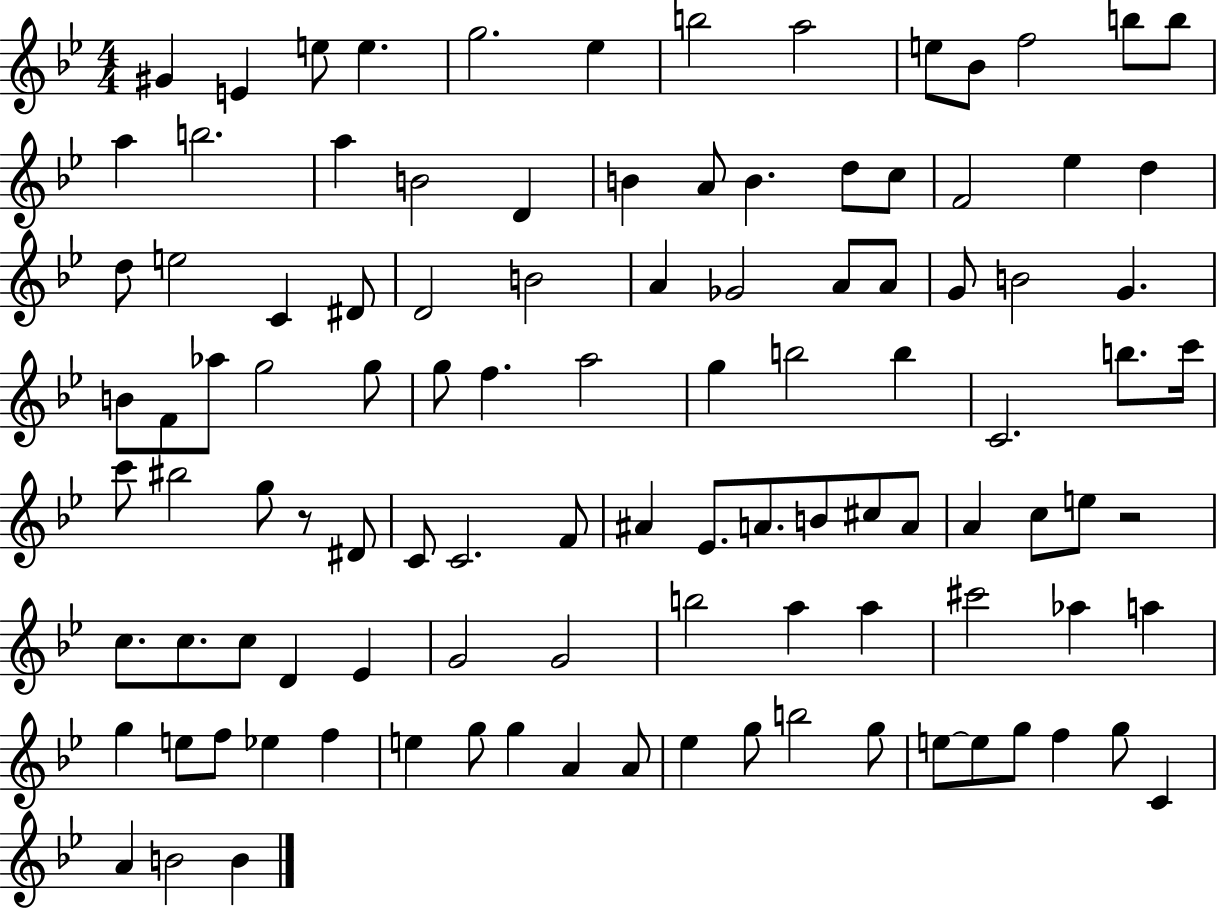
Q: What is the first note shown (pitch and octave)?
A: G#4